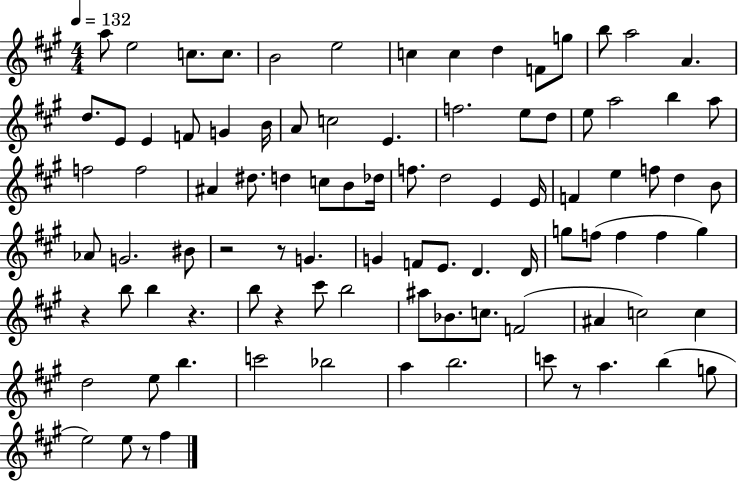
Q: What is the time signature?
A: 4/4